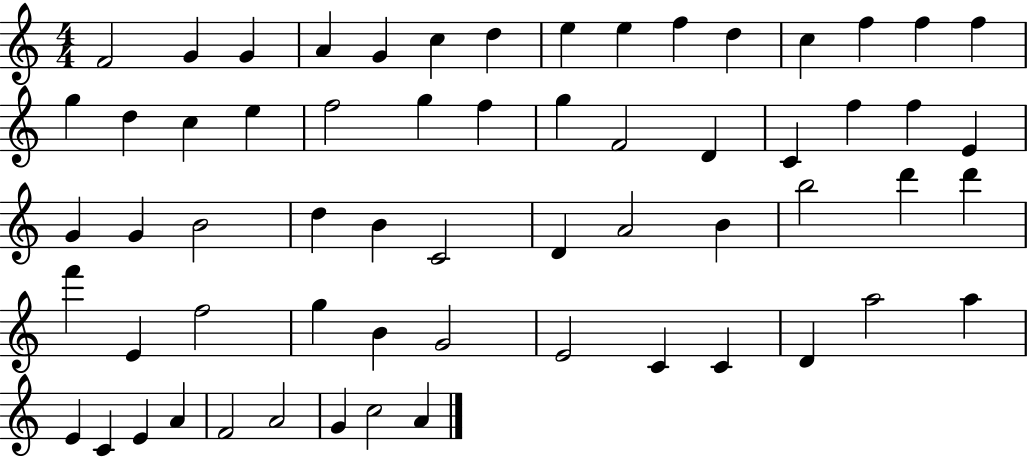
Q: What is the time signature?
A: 4/4